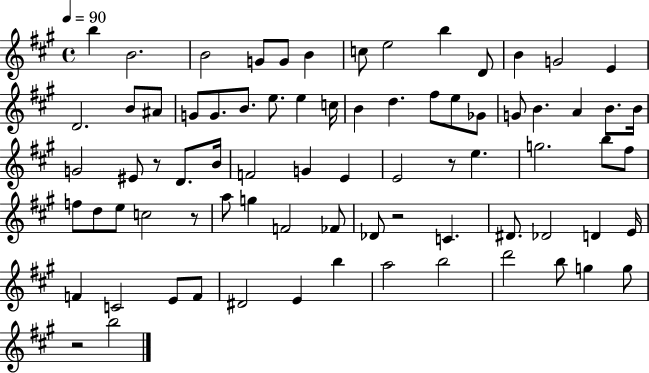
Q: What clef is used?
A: treble